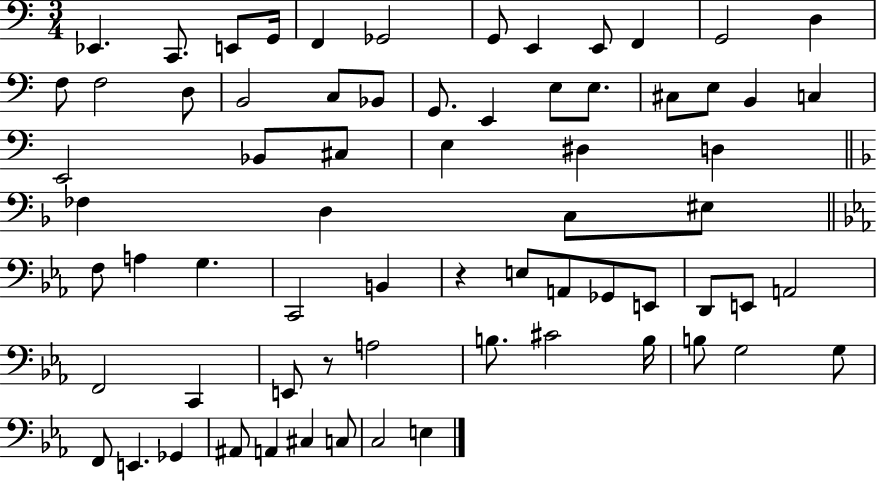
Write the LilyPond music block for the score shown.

{
  \clef bass
  \numericTimeSignature
  \time 3/4
  \key c \major
  ees,4. c,8. e,8 g,16 | f,4 ges,2 | g,8 e,4 e,8 f,4 | g,2 d4 | \break f8 f2 d8 | b,2 c8 bes,8 | g,8. e,4 e8 e8. | cis8 e8 b,4 c4 | \break e,2 bes,8 cis8 | e4 dis4 d4 | \bar "||" \break \key d \minor fes4 d4 c8 eis8 | \bar "||" \break \key c \minor f8 a4 g4. | c,2 b,4 | r4 e8 a,8 ges,8 e,8 | d,8 e,8 a,2 | \break f,2 c,4 | e,8 r8 a2 | b8. cis'2 b16 | b8 g2 g8 | \break f,8 e,4. ges,4 | ais,8 a,4 cis4 c8 | c2 e4 | \bar "|."
}